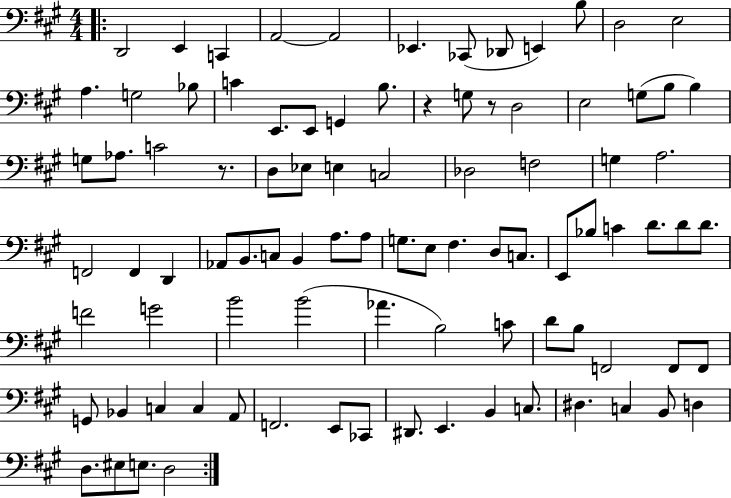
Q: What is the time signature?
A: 4/4